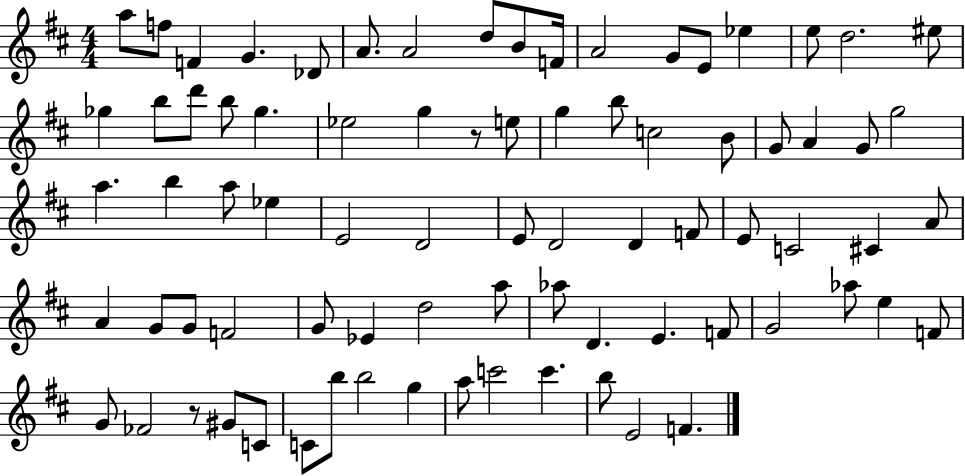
X:1
T:
M:4/4
L:1/8
K:D
a =f =F2 G3 _D | A3/2 A4 d B =F/2 | A4 G E _e2 | e d6 ^e |
_g2 b d' b _g3 | _e4 g2 z =e | g2 b =c4 B | G A2 G g4 |
a3 b2 a _e2 | E4 D4 | E D4 D2 =F | E =C4 ^C2 A |
A2 G G =F4 | G _E2 d4 a | _a D3 E3 =F | G4 _a e2 =F |
G _F4 z ^G =C | =C b b4 g2 | a =c'4 =c'3 | b E4 =F3 |]